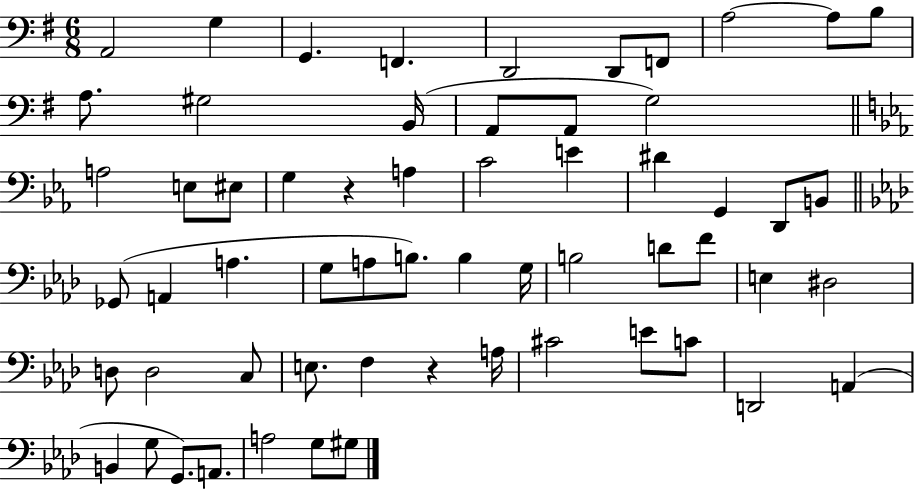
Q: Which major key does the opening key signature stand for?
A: G major